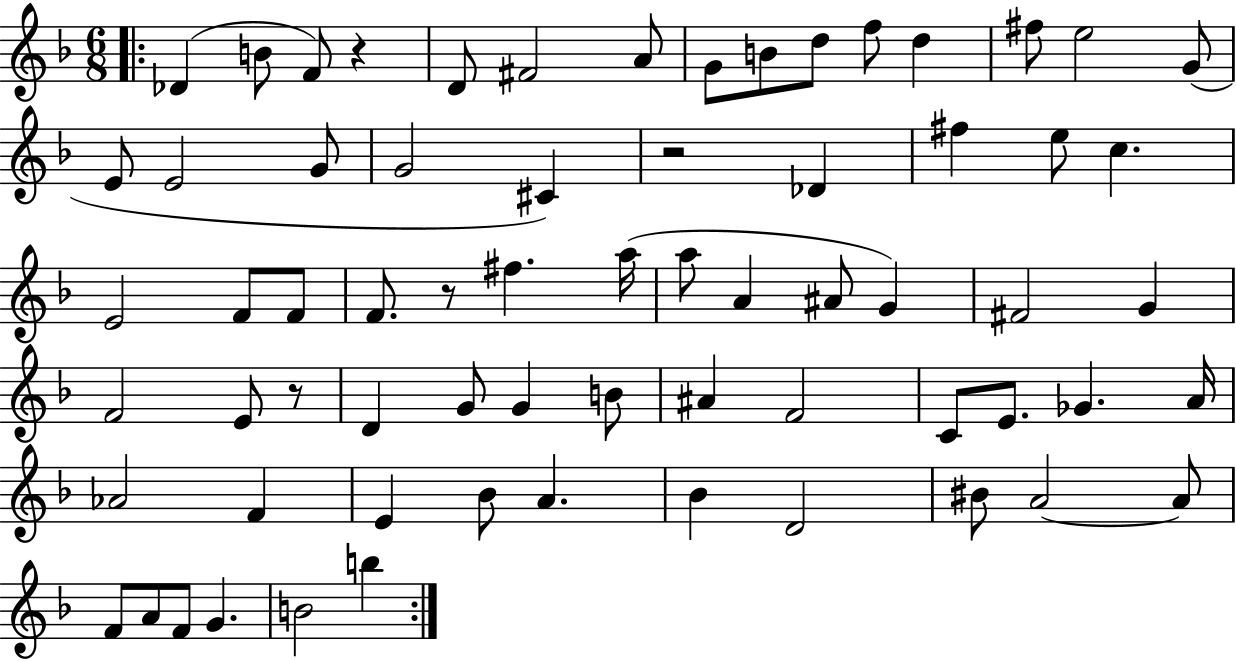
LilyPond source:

{
  \clef treble
  \numericTimeSignature
  \time 6/8
  \key f \major
  \repeat volta 2 { \bar ".|:" des'4( b'8 f'8) r4 | d'8 fis'2 a'8 | g'8 b'8 d''8 f''8 d''4 | fis''8 e''2 g'8( | \break e'8 e'2 g'8 | g'2 cis'4) | r2 des'4 | fis''4 e''8 c''4. | \break e'2 f'8 f'8 | f'8. r8 fis''4. a''16( | a''8 a'4 ais'8 g'4) | fis'2 g'4 | \break f'2 e'8 r8 | d'4 g'8 g'4 b'8 | ais'4 f'2 | c'8 e'8. ges'4. a'16 | \break aes'2 f'4 | e'4 bes'8 a'4. | bes'4 d'2 | bis'8 a'2~ a'8 | \break f'8 a'8 f'8 g'4. | b'2 b''4 | }
}